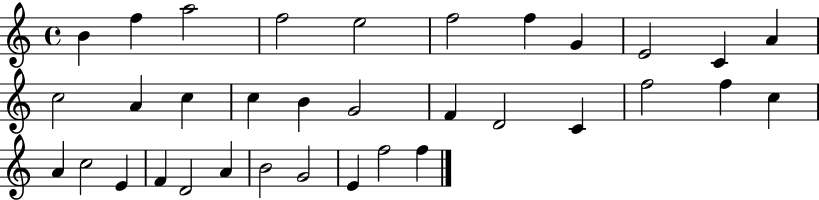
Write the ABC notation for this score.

X:1
T:
M:C
L:1/8
K:C
B2 f2 a4 | f4 e4 | f4 f2 G2 | E4 C2 A2 |
c4 A2 c2 | c2 B2 G4 | F2 D4 C2 | f4 f2 c2 |
A2 c4 E2 | F2 D4 A2 | B4 G4 | E2 f4 f2 |]